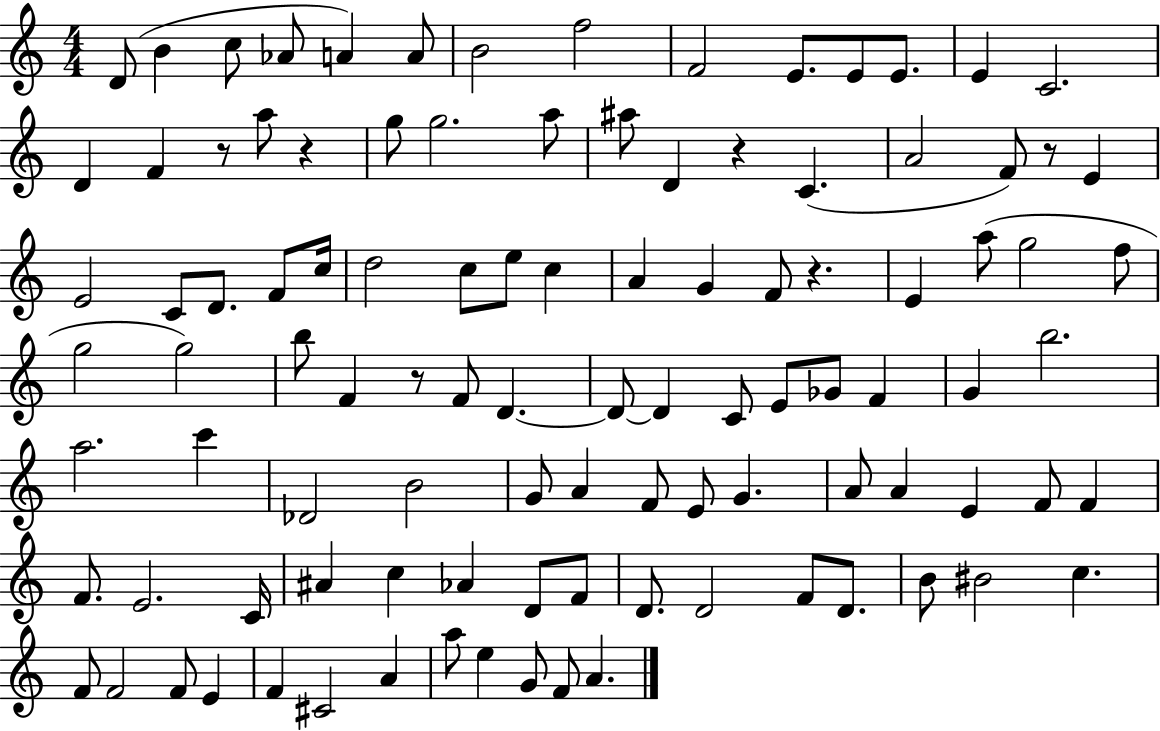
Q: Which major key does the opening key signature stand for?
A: C major